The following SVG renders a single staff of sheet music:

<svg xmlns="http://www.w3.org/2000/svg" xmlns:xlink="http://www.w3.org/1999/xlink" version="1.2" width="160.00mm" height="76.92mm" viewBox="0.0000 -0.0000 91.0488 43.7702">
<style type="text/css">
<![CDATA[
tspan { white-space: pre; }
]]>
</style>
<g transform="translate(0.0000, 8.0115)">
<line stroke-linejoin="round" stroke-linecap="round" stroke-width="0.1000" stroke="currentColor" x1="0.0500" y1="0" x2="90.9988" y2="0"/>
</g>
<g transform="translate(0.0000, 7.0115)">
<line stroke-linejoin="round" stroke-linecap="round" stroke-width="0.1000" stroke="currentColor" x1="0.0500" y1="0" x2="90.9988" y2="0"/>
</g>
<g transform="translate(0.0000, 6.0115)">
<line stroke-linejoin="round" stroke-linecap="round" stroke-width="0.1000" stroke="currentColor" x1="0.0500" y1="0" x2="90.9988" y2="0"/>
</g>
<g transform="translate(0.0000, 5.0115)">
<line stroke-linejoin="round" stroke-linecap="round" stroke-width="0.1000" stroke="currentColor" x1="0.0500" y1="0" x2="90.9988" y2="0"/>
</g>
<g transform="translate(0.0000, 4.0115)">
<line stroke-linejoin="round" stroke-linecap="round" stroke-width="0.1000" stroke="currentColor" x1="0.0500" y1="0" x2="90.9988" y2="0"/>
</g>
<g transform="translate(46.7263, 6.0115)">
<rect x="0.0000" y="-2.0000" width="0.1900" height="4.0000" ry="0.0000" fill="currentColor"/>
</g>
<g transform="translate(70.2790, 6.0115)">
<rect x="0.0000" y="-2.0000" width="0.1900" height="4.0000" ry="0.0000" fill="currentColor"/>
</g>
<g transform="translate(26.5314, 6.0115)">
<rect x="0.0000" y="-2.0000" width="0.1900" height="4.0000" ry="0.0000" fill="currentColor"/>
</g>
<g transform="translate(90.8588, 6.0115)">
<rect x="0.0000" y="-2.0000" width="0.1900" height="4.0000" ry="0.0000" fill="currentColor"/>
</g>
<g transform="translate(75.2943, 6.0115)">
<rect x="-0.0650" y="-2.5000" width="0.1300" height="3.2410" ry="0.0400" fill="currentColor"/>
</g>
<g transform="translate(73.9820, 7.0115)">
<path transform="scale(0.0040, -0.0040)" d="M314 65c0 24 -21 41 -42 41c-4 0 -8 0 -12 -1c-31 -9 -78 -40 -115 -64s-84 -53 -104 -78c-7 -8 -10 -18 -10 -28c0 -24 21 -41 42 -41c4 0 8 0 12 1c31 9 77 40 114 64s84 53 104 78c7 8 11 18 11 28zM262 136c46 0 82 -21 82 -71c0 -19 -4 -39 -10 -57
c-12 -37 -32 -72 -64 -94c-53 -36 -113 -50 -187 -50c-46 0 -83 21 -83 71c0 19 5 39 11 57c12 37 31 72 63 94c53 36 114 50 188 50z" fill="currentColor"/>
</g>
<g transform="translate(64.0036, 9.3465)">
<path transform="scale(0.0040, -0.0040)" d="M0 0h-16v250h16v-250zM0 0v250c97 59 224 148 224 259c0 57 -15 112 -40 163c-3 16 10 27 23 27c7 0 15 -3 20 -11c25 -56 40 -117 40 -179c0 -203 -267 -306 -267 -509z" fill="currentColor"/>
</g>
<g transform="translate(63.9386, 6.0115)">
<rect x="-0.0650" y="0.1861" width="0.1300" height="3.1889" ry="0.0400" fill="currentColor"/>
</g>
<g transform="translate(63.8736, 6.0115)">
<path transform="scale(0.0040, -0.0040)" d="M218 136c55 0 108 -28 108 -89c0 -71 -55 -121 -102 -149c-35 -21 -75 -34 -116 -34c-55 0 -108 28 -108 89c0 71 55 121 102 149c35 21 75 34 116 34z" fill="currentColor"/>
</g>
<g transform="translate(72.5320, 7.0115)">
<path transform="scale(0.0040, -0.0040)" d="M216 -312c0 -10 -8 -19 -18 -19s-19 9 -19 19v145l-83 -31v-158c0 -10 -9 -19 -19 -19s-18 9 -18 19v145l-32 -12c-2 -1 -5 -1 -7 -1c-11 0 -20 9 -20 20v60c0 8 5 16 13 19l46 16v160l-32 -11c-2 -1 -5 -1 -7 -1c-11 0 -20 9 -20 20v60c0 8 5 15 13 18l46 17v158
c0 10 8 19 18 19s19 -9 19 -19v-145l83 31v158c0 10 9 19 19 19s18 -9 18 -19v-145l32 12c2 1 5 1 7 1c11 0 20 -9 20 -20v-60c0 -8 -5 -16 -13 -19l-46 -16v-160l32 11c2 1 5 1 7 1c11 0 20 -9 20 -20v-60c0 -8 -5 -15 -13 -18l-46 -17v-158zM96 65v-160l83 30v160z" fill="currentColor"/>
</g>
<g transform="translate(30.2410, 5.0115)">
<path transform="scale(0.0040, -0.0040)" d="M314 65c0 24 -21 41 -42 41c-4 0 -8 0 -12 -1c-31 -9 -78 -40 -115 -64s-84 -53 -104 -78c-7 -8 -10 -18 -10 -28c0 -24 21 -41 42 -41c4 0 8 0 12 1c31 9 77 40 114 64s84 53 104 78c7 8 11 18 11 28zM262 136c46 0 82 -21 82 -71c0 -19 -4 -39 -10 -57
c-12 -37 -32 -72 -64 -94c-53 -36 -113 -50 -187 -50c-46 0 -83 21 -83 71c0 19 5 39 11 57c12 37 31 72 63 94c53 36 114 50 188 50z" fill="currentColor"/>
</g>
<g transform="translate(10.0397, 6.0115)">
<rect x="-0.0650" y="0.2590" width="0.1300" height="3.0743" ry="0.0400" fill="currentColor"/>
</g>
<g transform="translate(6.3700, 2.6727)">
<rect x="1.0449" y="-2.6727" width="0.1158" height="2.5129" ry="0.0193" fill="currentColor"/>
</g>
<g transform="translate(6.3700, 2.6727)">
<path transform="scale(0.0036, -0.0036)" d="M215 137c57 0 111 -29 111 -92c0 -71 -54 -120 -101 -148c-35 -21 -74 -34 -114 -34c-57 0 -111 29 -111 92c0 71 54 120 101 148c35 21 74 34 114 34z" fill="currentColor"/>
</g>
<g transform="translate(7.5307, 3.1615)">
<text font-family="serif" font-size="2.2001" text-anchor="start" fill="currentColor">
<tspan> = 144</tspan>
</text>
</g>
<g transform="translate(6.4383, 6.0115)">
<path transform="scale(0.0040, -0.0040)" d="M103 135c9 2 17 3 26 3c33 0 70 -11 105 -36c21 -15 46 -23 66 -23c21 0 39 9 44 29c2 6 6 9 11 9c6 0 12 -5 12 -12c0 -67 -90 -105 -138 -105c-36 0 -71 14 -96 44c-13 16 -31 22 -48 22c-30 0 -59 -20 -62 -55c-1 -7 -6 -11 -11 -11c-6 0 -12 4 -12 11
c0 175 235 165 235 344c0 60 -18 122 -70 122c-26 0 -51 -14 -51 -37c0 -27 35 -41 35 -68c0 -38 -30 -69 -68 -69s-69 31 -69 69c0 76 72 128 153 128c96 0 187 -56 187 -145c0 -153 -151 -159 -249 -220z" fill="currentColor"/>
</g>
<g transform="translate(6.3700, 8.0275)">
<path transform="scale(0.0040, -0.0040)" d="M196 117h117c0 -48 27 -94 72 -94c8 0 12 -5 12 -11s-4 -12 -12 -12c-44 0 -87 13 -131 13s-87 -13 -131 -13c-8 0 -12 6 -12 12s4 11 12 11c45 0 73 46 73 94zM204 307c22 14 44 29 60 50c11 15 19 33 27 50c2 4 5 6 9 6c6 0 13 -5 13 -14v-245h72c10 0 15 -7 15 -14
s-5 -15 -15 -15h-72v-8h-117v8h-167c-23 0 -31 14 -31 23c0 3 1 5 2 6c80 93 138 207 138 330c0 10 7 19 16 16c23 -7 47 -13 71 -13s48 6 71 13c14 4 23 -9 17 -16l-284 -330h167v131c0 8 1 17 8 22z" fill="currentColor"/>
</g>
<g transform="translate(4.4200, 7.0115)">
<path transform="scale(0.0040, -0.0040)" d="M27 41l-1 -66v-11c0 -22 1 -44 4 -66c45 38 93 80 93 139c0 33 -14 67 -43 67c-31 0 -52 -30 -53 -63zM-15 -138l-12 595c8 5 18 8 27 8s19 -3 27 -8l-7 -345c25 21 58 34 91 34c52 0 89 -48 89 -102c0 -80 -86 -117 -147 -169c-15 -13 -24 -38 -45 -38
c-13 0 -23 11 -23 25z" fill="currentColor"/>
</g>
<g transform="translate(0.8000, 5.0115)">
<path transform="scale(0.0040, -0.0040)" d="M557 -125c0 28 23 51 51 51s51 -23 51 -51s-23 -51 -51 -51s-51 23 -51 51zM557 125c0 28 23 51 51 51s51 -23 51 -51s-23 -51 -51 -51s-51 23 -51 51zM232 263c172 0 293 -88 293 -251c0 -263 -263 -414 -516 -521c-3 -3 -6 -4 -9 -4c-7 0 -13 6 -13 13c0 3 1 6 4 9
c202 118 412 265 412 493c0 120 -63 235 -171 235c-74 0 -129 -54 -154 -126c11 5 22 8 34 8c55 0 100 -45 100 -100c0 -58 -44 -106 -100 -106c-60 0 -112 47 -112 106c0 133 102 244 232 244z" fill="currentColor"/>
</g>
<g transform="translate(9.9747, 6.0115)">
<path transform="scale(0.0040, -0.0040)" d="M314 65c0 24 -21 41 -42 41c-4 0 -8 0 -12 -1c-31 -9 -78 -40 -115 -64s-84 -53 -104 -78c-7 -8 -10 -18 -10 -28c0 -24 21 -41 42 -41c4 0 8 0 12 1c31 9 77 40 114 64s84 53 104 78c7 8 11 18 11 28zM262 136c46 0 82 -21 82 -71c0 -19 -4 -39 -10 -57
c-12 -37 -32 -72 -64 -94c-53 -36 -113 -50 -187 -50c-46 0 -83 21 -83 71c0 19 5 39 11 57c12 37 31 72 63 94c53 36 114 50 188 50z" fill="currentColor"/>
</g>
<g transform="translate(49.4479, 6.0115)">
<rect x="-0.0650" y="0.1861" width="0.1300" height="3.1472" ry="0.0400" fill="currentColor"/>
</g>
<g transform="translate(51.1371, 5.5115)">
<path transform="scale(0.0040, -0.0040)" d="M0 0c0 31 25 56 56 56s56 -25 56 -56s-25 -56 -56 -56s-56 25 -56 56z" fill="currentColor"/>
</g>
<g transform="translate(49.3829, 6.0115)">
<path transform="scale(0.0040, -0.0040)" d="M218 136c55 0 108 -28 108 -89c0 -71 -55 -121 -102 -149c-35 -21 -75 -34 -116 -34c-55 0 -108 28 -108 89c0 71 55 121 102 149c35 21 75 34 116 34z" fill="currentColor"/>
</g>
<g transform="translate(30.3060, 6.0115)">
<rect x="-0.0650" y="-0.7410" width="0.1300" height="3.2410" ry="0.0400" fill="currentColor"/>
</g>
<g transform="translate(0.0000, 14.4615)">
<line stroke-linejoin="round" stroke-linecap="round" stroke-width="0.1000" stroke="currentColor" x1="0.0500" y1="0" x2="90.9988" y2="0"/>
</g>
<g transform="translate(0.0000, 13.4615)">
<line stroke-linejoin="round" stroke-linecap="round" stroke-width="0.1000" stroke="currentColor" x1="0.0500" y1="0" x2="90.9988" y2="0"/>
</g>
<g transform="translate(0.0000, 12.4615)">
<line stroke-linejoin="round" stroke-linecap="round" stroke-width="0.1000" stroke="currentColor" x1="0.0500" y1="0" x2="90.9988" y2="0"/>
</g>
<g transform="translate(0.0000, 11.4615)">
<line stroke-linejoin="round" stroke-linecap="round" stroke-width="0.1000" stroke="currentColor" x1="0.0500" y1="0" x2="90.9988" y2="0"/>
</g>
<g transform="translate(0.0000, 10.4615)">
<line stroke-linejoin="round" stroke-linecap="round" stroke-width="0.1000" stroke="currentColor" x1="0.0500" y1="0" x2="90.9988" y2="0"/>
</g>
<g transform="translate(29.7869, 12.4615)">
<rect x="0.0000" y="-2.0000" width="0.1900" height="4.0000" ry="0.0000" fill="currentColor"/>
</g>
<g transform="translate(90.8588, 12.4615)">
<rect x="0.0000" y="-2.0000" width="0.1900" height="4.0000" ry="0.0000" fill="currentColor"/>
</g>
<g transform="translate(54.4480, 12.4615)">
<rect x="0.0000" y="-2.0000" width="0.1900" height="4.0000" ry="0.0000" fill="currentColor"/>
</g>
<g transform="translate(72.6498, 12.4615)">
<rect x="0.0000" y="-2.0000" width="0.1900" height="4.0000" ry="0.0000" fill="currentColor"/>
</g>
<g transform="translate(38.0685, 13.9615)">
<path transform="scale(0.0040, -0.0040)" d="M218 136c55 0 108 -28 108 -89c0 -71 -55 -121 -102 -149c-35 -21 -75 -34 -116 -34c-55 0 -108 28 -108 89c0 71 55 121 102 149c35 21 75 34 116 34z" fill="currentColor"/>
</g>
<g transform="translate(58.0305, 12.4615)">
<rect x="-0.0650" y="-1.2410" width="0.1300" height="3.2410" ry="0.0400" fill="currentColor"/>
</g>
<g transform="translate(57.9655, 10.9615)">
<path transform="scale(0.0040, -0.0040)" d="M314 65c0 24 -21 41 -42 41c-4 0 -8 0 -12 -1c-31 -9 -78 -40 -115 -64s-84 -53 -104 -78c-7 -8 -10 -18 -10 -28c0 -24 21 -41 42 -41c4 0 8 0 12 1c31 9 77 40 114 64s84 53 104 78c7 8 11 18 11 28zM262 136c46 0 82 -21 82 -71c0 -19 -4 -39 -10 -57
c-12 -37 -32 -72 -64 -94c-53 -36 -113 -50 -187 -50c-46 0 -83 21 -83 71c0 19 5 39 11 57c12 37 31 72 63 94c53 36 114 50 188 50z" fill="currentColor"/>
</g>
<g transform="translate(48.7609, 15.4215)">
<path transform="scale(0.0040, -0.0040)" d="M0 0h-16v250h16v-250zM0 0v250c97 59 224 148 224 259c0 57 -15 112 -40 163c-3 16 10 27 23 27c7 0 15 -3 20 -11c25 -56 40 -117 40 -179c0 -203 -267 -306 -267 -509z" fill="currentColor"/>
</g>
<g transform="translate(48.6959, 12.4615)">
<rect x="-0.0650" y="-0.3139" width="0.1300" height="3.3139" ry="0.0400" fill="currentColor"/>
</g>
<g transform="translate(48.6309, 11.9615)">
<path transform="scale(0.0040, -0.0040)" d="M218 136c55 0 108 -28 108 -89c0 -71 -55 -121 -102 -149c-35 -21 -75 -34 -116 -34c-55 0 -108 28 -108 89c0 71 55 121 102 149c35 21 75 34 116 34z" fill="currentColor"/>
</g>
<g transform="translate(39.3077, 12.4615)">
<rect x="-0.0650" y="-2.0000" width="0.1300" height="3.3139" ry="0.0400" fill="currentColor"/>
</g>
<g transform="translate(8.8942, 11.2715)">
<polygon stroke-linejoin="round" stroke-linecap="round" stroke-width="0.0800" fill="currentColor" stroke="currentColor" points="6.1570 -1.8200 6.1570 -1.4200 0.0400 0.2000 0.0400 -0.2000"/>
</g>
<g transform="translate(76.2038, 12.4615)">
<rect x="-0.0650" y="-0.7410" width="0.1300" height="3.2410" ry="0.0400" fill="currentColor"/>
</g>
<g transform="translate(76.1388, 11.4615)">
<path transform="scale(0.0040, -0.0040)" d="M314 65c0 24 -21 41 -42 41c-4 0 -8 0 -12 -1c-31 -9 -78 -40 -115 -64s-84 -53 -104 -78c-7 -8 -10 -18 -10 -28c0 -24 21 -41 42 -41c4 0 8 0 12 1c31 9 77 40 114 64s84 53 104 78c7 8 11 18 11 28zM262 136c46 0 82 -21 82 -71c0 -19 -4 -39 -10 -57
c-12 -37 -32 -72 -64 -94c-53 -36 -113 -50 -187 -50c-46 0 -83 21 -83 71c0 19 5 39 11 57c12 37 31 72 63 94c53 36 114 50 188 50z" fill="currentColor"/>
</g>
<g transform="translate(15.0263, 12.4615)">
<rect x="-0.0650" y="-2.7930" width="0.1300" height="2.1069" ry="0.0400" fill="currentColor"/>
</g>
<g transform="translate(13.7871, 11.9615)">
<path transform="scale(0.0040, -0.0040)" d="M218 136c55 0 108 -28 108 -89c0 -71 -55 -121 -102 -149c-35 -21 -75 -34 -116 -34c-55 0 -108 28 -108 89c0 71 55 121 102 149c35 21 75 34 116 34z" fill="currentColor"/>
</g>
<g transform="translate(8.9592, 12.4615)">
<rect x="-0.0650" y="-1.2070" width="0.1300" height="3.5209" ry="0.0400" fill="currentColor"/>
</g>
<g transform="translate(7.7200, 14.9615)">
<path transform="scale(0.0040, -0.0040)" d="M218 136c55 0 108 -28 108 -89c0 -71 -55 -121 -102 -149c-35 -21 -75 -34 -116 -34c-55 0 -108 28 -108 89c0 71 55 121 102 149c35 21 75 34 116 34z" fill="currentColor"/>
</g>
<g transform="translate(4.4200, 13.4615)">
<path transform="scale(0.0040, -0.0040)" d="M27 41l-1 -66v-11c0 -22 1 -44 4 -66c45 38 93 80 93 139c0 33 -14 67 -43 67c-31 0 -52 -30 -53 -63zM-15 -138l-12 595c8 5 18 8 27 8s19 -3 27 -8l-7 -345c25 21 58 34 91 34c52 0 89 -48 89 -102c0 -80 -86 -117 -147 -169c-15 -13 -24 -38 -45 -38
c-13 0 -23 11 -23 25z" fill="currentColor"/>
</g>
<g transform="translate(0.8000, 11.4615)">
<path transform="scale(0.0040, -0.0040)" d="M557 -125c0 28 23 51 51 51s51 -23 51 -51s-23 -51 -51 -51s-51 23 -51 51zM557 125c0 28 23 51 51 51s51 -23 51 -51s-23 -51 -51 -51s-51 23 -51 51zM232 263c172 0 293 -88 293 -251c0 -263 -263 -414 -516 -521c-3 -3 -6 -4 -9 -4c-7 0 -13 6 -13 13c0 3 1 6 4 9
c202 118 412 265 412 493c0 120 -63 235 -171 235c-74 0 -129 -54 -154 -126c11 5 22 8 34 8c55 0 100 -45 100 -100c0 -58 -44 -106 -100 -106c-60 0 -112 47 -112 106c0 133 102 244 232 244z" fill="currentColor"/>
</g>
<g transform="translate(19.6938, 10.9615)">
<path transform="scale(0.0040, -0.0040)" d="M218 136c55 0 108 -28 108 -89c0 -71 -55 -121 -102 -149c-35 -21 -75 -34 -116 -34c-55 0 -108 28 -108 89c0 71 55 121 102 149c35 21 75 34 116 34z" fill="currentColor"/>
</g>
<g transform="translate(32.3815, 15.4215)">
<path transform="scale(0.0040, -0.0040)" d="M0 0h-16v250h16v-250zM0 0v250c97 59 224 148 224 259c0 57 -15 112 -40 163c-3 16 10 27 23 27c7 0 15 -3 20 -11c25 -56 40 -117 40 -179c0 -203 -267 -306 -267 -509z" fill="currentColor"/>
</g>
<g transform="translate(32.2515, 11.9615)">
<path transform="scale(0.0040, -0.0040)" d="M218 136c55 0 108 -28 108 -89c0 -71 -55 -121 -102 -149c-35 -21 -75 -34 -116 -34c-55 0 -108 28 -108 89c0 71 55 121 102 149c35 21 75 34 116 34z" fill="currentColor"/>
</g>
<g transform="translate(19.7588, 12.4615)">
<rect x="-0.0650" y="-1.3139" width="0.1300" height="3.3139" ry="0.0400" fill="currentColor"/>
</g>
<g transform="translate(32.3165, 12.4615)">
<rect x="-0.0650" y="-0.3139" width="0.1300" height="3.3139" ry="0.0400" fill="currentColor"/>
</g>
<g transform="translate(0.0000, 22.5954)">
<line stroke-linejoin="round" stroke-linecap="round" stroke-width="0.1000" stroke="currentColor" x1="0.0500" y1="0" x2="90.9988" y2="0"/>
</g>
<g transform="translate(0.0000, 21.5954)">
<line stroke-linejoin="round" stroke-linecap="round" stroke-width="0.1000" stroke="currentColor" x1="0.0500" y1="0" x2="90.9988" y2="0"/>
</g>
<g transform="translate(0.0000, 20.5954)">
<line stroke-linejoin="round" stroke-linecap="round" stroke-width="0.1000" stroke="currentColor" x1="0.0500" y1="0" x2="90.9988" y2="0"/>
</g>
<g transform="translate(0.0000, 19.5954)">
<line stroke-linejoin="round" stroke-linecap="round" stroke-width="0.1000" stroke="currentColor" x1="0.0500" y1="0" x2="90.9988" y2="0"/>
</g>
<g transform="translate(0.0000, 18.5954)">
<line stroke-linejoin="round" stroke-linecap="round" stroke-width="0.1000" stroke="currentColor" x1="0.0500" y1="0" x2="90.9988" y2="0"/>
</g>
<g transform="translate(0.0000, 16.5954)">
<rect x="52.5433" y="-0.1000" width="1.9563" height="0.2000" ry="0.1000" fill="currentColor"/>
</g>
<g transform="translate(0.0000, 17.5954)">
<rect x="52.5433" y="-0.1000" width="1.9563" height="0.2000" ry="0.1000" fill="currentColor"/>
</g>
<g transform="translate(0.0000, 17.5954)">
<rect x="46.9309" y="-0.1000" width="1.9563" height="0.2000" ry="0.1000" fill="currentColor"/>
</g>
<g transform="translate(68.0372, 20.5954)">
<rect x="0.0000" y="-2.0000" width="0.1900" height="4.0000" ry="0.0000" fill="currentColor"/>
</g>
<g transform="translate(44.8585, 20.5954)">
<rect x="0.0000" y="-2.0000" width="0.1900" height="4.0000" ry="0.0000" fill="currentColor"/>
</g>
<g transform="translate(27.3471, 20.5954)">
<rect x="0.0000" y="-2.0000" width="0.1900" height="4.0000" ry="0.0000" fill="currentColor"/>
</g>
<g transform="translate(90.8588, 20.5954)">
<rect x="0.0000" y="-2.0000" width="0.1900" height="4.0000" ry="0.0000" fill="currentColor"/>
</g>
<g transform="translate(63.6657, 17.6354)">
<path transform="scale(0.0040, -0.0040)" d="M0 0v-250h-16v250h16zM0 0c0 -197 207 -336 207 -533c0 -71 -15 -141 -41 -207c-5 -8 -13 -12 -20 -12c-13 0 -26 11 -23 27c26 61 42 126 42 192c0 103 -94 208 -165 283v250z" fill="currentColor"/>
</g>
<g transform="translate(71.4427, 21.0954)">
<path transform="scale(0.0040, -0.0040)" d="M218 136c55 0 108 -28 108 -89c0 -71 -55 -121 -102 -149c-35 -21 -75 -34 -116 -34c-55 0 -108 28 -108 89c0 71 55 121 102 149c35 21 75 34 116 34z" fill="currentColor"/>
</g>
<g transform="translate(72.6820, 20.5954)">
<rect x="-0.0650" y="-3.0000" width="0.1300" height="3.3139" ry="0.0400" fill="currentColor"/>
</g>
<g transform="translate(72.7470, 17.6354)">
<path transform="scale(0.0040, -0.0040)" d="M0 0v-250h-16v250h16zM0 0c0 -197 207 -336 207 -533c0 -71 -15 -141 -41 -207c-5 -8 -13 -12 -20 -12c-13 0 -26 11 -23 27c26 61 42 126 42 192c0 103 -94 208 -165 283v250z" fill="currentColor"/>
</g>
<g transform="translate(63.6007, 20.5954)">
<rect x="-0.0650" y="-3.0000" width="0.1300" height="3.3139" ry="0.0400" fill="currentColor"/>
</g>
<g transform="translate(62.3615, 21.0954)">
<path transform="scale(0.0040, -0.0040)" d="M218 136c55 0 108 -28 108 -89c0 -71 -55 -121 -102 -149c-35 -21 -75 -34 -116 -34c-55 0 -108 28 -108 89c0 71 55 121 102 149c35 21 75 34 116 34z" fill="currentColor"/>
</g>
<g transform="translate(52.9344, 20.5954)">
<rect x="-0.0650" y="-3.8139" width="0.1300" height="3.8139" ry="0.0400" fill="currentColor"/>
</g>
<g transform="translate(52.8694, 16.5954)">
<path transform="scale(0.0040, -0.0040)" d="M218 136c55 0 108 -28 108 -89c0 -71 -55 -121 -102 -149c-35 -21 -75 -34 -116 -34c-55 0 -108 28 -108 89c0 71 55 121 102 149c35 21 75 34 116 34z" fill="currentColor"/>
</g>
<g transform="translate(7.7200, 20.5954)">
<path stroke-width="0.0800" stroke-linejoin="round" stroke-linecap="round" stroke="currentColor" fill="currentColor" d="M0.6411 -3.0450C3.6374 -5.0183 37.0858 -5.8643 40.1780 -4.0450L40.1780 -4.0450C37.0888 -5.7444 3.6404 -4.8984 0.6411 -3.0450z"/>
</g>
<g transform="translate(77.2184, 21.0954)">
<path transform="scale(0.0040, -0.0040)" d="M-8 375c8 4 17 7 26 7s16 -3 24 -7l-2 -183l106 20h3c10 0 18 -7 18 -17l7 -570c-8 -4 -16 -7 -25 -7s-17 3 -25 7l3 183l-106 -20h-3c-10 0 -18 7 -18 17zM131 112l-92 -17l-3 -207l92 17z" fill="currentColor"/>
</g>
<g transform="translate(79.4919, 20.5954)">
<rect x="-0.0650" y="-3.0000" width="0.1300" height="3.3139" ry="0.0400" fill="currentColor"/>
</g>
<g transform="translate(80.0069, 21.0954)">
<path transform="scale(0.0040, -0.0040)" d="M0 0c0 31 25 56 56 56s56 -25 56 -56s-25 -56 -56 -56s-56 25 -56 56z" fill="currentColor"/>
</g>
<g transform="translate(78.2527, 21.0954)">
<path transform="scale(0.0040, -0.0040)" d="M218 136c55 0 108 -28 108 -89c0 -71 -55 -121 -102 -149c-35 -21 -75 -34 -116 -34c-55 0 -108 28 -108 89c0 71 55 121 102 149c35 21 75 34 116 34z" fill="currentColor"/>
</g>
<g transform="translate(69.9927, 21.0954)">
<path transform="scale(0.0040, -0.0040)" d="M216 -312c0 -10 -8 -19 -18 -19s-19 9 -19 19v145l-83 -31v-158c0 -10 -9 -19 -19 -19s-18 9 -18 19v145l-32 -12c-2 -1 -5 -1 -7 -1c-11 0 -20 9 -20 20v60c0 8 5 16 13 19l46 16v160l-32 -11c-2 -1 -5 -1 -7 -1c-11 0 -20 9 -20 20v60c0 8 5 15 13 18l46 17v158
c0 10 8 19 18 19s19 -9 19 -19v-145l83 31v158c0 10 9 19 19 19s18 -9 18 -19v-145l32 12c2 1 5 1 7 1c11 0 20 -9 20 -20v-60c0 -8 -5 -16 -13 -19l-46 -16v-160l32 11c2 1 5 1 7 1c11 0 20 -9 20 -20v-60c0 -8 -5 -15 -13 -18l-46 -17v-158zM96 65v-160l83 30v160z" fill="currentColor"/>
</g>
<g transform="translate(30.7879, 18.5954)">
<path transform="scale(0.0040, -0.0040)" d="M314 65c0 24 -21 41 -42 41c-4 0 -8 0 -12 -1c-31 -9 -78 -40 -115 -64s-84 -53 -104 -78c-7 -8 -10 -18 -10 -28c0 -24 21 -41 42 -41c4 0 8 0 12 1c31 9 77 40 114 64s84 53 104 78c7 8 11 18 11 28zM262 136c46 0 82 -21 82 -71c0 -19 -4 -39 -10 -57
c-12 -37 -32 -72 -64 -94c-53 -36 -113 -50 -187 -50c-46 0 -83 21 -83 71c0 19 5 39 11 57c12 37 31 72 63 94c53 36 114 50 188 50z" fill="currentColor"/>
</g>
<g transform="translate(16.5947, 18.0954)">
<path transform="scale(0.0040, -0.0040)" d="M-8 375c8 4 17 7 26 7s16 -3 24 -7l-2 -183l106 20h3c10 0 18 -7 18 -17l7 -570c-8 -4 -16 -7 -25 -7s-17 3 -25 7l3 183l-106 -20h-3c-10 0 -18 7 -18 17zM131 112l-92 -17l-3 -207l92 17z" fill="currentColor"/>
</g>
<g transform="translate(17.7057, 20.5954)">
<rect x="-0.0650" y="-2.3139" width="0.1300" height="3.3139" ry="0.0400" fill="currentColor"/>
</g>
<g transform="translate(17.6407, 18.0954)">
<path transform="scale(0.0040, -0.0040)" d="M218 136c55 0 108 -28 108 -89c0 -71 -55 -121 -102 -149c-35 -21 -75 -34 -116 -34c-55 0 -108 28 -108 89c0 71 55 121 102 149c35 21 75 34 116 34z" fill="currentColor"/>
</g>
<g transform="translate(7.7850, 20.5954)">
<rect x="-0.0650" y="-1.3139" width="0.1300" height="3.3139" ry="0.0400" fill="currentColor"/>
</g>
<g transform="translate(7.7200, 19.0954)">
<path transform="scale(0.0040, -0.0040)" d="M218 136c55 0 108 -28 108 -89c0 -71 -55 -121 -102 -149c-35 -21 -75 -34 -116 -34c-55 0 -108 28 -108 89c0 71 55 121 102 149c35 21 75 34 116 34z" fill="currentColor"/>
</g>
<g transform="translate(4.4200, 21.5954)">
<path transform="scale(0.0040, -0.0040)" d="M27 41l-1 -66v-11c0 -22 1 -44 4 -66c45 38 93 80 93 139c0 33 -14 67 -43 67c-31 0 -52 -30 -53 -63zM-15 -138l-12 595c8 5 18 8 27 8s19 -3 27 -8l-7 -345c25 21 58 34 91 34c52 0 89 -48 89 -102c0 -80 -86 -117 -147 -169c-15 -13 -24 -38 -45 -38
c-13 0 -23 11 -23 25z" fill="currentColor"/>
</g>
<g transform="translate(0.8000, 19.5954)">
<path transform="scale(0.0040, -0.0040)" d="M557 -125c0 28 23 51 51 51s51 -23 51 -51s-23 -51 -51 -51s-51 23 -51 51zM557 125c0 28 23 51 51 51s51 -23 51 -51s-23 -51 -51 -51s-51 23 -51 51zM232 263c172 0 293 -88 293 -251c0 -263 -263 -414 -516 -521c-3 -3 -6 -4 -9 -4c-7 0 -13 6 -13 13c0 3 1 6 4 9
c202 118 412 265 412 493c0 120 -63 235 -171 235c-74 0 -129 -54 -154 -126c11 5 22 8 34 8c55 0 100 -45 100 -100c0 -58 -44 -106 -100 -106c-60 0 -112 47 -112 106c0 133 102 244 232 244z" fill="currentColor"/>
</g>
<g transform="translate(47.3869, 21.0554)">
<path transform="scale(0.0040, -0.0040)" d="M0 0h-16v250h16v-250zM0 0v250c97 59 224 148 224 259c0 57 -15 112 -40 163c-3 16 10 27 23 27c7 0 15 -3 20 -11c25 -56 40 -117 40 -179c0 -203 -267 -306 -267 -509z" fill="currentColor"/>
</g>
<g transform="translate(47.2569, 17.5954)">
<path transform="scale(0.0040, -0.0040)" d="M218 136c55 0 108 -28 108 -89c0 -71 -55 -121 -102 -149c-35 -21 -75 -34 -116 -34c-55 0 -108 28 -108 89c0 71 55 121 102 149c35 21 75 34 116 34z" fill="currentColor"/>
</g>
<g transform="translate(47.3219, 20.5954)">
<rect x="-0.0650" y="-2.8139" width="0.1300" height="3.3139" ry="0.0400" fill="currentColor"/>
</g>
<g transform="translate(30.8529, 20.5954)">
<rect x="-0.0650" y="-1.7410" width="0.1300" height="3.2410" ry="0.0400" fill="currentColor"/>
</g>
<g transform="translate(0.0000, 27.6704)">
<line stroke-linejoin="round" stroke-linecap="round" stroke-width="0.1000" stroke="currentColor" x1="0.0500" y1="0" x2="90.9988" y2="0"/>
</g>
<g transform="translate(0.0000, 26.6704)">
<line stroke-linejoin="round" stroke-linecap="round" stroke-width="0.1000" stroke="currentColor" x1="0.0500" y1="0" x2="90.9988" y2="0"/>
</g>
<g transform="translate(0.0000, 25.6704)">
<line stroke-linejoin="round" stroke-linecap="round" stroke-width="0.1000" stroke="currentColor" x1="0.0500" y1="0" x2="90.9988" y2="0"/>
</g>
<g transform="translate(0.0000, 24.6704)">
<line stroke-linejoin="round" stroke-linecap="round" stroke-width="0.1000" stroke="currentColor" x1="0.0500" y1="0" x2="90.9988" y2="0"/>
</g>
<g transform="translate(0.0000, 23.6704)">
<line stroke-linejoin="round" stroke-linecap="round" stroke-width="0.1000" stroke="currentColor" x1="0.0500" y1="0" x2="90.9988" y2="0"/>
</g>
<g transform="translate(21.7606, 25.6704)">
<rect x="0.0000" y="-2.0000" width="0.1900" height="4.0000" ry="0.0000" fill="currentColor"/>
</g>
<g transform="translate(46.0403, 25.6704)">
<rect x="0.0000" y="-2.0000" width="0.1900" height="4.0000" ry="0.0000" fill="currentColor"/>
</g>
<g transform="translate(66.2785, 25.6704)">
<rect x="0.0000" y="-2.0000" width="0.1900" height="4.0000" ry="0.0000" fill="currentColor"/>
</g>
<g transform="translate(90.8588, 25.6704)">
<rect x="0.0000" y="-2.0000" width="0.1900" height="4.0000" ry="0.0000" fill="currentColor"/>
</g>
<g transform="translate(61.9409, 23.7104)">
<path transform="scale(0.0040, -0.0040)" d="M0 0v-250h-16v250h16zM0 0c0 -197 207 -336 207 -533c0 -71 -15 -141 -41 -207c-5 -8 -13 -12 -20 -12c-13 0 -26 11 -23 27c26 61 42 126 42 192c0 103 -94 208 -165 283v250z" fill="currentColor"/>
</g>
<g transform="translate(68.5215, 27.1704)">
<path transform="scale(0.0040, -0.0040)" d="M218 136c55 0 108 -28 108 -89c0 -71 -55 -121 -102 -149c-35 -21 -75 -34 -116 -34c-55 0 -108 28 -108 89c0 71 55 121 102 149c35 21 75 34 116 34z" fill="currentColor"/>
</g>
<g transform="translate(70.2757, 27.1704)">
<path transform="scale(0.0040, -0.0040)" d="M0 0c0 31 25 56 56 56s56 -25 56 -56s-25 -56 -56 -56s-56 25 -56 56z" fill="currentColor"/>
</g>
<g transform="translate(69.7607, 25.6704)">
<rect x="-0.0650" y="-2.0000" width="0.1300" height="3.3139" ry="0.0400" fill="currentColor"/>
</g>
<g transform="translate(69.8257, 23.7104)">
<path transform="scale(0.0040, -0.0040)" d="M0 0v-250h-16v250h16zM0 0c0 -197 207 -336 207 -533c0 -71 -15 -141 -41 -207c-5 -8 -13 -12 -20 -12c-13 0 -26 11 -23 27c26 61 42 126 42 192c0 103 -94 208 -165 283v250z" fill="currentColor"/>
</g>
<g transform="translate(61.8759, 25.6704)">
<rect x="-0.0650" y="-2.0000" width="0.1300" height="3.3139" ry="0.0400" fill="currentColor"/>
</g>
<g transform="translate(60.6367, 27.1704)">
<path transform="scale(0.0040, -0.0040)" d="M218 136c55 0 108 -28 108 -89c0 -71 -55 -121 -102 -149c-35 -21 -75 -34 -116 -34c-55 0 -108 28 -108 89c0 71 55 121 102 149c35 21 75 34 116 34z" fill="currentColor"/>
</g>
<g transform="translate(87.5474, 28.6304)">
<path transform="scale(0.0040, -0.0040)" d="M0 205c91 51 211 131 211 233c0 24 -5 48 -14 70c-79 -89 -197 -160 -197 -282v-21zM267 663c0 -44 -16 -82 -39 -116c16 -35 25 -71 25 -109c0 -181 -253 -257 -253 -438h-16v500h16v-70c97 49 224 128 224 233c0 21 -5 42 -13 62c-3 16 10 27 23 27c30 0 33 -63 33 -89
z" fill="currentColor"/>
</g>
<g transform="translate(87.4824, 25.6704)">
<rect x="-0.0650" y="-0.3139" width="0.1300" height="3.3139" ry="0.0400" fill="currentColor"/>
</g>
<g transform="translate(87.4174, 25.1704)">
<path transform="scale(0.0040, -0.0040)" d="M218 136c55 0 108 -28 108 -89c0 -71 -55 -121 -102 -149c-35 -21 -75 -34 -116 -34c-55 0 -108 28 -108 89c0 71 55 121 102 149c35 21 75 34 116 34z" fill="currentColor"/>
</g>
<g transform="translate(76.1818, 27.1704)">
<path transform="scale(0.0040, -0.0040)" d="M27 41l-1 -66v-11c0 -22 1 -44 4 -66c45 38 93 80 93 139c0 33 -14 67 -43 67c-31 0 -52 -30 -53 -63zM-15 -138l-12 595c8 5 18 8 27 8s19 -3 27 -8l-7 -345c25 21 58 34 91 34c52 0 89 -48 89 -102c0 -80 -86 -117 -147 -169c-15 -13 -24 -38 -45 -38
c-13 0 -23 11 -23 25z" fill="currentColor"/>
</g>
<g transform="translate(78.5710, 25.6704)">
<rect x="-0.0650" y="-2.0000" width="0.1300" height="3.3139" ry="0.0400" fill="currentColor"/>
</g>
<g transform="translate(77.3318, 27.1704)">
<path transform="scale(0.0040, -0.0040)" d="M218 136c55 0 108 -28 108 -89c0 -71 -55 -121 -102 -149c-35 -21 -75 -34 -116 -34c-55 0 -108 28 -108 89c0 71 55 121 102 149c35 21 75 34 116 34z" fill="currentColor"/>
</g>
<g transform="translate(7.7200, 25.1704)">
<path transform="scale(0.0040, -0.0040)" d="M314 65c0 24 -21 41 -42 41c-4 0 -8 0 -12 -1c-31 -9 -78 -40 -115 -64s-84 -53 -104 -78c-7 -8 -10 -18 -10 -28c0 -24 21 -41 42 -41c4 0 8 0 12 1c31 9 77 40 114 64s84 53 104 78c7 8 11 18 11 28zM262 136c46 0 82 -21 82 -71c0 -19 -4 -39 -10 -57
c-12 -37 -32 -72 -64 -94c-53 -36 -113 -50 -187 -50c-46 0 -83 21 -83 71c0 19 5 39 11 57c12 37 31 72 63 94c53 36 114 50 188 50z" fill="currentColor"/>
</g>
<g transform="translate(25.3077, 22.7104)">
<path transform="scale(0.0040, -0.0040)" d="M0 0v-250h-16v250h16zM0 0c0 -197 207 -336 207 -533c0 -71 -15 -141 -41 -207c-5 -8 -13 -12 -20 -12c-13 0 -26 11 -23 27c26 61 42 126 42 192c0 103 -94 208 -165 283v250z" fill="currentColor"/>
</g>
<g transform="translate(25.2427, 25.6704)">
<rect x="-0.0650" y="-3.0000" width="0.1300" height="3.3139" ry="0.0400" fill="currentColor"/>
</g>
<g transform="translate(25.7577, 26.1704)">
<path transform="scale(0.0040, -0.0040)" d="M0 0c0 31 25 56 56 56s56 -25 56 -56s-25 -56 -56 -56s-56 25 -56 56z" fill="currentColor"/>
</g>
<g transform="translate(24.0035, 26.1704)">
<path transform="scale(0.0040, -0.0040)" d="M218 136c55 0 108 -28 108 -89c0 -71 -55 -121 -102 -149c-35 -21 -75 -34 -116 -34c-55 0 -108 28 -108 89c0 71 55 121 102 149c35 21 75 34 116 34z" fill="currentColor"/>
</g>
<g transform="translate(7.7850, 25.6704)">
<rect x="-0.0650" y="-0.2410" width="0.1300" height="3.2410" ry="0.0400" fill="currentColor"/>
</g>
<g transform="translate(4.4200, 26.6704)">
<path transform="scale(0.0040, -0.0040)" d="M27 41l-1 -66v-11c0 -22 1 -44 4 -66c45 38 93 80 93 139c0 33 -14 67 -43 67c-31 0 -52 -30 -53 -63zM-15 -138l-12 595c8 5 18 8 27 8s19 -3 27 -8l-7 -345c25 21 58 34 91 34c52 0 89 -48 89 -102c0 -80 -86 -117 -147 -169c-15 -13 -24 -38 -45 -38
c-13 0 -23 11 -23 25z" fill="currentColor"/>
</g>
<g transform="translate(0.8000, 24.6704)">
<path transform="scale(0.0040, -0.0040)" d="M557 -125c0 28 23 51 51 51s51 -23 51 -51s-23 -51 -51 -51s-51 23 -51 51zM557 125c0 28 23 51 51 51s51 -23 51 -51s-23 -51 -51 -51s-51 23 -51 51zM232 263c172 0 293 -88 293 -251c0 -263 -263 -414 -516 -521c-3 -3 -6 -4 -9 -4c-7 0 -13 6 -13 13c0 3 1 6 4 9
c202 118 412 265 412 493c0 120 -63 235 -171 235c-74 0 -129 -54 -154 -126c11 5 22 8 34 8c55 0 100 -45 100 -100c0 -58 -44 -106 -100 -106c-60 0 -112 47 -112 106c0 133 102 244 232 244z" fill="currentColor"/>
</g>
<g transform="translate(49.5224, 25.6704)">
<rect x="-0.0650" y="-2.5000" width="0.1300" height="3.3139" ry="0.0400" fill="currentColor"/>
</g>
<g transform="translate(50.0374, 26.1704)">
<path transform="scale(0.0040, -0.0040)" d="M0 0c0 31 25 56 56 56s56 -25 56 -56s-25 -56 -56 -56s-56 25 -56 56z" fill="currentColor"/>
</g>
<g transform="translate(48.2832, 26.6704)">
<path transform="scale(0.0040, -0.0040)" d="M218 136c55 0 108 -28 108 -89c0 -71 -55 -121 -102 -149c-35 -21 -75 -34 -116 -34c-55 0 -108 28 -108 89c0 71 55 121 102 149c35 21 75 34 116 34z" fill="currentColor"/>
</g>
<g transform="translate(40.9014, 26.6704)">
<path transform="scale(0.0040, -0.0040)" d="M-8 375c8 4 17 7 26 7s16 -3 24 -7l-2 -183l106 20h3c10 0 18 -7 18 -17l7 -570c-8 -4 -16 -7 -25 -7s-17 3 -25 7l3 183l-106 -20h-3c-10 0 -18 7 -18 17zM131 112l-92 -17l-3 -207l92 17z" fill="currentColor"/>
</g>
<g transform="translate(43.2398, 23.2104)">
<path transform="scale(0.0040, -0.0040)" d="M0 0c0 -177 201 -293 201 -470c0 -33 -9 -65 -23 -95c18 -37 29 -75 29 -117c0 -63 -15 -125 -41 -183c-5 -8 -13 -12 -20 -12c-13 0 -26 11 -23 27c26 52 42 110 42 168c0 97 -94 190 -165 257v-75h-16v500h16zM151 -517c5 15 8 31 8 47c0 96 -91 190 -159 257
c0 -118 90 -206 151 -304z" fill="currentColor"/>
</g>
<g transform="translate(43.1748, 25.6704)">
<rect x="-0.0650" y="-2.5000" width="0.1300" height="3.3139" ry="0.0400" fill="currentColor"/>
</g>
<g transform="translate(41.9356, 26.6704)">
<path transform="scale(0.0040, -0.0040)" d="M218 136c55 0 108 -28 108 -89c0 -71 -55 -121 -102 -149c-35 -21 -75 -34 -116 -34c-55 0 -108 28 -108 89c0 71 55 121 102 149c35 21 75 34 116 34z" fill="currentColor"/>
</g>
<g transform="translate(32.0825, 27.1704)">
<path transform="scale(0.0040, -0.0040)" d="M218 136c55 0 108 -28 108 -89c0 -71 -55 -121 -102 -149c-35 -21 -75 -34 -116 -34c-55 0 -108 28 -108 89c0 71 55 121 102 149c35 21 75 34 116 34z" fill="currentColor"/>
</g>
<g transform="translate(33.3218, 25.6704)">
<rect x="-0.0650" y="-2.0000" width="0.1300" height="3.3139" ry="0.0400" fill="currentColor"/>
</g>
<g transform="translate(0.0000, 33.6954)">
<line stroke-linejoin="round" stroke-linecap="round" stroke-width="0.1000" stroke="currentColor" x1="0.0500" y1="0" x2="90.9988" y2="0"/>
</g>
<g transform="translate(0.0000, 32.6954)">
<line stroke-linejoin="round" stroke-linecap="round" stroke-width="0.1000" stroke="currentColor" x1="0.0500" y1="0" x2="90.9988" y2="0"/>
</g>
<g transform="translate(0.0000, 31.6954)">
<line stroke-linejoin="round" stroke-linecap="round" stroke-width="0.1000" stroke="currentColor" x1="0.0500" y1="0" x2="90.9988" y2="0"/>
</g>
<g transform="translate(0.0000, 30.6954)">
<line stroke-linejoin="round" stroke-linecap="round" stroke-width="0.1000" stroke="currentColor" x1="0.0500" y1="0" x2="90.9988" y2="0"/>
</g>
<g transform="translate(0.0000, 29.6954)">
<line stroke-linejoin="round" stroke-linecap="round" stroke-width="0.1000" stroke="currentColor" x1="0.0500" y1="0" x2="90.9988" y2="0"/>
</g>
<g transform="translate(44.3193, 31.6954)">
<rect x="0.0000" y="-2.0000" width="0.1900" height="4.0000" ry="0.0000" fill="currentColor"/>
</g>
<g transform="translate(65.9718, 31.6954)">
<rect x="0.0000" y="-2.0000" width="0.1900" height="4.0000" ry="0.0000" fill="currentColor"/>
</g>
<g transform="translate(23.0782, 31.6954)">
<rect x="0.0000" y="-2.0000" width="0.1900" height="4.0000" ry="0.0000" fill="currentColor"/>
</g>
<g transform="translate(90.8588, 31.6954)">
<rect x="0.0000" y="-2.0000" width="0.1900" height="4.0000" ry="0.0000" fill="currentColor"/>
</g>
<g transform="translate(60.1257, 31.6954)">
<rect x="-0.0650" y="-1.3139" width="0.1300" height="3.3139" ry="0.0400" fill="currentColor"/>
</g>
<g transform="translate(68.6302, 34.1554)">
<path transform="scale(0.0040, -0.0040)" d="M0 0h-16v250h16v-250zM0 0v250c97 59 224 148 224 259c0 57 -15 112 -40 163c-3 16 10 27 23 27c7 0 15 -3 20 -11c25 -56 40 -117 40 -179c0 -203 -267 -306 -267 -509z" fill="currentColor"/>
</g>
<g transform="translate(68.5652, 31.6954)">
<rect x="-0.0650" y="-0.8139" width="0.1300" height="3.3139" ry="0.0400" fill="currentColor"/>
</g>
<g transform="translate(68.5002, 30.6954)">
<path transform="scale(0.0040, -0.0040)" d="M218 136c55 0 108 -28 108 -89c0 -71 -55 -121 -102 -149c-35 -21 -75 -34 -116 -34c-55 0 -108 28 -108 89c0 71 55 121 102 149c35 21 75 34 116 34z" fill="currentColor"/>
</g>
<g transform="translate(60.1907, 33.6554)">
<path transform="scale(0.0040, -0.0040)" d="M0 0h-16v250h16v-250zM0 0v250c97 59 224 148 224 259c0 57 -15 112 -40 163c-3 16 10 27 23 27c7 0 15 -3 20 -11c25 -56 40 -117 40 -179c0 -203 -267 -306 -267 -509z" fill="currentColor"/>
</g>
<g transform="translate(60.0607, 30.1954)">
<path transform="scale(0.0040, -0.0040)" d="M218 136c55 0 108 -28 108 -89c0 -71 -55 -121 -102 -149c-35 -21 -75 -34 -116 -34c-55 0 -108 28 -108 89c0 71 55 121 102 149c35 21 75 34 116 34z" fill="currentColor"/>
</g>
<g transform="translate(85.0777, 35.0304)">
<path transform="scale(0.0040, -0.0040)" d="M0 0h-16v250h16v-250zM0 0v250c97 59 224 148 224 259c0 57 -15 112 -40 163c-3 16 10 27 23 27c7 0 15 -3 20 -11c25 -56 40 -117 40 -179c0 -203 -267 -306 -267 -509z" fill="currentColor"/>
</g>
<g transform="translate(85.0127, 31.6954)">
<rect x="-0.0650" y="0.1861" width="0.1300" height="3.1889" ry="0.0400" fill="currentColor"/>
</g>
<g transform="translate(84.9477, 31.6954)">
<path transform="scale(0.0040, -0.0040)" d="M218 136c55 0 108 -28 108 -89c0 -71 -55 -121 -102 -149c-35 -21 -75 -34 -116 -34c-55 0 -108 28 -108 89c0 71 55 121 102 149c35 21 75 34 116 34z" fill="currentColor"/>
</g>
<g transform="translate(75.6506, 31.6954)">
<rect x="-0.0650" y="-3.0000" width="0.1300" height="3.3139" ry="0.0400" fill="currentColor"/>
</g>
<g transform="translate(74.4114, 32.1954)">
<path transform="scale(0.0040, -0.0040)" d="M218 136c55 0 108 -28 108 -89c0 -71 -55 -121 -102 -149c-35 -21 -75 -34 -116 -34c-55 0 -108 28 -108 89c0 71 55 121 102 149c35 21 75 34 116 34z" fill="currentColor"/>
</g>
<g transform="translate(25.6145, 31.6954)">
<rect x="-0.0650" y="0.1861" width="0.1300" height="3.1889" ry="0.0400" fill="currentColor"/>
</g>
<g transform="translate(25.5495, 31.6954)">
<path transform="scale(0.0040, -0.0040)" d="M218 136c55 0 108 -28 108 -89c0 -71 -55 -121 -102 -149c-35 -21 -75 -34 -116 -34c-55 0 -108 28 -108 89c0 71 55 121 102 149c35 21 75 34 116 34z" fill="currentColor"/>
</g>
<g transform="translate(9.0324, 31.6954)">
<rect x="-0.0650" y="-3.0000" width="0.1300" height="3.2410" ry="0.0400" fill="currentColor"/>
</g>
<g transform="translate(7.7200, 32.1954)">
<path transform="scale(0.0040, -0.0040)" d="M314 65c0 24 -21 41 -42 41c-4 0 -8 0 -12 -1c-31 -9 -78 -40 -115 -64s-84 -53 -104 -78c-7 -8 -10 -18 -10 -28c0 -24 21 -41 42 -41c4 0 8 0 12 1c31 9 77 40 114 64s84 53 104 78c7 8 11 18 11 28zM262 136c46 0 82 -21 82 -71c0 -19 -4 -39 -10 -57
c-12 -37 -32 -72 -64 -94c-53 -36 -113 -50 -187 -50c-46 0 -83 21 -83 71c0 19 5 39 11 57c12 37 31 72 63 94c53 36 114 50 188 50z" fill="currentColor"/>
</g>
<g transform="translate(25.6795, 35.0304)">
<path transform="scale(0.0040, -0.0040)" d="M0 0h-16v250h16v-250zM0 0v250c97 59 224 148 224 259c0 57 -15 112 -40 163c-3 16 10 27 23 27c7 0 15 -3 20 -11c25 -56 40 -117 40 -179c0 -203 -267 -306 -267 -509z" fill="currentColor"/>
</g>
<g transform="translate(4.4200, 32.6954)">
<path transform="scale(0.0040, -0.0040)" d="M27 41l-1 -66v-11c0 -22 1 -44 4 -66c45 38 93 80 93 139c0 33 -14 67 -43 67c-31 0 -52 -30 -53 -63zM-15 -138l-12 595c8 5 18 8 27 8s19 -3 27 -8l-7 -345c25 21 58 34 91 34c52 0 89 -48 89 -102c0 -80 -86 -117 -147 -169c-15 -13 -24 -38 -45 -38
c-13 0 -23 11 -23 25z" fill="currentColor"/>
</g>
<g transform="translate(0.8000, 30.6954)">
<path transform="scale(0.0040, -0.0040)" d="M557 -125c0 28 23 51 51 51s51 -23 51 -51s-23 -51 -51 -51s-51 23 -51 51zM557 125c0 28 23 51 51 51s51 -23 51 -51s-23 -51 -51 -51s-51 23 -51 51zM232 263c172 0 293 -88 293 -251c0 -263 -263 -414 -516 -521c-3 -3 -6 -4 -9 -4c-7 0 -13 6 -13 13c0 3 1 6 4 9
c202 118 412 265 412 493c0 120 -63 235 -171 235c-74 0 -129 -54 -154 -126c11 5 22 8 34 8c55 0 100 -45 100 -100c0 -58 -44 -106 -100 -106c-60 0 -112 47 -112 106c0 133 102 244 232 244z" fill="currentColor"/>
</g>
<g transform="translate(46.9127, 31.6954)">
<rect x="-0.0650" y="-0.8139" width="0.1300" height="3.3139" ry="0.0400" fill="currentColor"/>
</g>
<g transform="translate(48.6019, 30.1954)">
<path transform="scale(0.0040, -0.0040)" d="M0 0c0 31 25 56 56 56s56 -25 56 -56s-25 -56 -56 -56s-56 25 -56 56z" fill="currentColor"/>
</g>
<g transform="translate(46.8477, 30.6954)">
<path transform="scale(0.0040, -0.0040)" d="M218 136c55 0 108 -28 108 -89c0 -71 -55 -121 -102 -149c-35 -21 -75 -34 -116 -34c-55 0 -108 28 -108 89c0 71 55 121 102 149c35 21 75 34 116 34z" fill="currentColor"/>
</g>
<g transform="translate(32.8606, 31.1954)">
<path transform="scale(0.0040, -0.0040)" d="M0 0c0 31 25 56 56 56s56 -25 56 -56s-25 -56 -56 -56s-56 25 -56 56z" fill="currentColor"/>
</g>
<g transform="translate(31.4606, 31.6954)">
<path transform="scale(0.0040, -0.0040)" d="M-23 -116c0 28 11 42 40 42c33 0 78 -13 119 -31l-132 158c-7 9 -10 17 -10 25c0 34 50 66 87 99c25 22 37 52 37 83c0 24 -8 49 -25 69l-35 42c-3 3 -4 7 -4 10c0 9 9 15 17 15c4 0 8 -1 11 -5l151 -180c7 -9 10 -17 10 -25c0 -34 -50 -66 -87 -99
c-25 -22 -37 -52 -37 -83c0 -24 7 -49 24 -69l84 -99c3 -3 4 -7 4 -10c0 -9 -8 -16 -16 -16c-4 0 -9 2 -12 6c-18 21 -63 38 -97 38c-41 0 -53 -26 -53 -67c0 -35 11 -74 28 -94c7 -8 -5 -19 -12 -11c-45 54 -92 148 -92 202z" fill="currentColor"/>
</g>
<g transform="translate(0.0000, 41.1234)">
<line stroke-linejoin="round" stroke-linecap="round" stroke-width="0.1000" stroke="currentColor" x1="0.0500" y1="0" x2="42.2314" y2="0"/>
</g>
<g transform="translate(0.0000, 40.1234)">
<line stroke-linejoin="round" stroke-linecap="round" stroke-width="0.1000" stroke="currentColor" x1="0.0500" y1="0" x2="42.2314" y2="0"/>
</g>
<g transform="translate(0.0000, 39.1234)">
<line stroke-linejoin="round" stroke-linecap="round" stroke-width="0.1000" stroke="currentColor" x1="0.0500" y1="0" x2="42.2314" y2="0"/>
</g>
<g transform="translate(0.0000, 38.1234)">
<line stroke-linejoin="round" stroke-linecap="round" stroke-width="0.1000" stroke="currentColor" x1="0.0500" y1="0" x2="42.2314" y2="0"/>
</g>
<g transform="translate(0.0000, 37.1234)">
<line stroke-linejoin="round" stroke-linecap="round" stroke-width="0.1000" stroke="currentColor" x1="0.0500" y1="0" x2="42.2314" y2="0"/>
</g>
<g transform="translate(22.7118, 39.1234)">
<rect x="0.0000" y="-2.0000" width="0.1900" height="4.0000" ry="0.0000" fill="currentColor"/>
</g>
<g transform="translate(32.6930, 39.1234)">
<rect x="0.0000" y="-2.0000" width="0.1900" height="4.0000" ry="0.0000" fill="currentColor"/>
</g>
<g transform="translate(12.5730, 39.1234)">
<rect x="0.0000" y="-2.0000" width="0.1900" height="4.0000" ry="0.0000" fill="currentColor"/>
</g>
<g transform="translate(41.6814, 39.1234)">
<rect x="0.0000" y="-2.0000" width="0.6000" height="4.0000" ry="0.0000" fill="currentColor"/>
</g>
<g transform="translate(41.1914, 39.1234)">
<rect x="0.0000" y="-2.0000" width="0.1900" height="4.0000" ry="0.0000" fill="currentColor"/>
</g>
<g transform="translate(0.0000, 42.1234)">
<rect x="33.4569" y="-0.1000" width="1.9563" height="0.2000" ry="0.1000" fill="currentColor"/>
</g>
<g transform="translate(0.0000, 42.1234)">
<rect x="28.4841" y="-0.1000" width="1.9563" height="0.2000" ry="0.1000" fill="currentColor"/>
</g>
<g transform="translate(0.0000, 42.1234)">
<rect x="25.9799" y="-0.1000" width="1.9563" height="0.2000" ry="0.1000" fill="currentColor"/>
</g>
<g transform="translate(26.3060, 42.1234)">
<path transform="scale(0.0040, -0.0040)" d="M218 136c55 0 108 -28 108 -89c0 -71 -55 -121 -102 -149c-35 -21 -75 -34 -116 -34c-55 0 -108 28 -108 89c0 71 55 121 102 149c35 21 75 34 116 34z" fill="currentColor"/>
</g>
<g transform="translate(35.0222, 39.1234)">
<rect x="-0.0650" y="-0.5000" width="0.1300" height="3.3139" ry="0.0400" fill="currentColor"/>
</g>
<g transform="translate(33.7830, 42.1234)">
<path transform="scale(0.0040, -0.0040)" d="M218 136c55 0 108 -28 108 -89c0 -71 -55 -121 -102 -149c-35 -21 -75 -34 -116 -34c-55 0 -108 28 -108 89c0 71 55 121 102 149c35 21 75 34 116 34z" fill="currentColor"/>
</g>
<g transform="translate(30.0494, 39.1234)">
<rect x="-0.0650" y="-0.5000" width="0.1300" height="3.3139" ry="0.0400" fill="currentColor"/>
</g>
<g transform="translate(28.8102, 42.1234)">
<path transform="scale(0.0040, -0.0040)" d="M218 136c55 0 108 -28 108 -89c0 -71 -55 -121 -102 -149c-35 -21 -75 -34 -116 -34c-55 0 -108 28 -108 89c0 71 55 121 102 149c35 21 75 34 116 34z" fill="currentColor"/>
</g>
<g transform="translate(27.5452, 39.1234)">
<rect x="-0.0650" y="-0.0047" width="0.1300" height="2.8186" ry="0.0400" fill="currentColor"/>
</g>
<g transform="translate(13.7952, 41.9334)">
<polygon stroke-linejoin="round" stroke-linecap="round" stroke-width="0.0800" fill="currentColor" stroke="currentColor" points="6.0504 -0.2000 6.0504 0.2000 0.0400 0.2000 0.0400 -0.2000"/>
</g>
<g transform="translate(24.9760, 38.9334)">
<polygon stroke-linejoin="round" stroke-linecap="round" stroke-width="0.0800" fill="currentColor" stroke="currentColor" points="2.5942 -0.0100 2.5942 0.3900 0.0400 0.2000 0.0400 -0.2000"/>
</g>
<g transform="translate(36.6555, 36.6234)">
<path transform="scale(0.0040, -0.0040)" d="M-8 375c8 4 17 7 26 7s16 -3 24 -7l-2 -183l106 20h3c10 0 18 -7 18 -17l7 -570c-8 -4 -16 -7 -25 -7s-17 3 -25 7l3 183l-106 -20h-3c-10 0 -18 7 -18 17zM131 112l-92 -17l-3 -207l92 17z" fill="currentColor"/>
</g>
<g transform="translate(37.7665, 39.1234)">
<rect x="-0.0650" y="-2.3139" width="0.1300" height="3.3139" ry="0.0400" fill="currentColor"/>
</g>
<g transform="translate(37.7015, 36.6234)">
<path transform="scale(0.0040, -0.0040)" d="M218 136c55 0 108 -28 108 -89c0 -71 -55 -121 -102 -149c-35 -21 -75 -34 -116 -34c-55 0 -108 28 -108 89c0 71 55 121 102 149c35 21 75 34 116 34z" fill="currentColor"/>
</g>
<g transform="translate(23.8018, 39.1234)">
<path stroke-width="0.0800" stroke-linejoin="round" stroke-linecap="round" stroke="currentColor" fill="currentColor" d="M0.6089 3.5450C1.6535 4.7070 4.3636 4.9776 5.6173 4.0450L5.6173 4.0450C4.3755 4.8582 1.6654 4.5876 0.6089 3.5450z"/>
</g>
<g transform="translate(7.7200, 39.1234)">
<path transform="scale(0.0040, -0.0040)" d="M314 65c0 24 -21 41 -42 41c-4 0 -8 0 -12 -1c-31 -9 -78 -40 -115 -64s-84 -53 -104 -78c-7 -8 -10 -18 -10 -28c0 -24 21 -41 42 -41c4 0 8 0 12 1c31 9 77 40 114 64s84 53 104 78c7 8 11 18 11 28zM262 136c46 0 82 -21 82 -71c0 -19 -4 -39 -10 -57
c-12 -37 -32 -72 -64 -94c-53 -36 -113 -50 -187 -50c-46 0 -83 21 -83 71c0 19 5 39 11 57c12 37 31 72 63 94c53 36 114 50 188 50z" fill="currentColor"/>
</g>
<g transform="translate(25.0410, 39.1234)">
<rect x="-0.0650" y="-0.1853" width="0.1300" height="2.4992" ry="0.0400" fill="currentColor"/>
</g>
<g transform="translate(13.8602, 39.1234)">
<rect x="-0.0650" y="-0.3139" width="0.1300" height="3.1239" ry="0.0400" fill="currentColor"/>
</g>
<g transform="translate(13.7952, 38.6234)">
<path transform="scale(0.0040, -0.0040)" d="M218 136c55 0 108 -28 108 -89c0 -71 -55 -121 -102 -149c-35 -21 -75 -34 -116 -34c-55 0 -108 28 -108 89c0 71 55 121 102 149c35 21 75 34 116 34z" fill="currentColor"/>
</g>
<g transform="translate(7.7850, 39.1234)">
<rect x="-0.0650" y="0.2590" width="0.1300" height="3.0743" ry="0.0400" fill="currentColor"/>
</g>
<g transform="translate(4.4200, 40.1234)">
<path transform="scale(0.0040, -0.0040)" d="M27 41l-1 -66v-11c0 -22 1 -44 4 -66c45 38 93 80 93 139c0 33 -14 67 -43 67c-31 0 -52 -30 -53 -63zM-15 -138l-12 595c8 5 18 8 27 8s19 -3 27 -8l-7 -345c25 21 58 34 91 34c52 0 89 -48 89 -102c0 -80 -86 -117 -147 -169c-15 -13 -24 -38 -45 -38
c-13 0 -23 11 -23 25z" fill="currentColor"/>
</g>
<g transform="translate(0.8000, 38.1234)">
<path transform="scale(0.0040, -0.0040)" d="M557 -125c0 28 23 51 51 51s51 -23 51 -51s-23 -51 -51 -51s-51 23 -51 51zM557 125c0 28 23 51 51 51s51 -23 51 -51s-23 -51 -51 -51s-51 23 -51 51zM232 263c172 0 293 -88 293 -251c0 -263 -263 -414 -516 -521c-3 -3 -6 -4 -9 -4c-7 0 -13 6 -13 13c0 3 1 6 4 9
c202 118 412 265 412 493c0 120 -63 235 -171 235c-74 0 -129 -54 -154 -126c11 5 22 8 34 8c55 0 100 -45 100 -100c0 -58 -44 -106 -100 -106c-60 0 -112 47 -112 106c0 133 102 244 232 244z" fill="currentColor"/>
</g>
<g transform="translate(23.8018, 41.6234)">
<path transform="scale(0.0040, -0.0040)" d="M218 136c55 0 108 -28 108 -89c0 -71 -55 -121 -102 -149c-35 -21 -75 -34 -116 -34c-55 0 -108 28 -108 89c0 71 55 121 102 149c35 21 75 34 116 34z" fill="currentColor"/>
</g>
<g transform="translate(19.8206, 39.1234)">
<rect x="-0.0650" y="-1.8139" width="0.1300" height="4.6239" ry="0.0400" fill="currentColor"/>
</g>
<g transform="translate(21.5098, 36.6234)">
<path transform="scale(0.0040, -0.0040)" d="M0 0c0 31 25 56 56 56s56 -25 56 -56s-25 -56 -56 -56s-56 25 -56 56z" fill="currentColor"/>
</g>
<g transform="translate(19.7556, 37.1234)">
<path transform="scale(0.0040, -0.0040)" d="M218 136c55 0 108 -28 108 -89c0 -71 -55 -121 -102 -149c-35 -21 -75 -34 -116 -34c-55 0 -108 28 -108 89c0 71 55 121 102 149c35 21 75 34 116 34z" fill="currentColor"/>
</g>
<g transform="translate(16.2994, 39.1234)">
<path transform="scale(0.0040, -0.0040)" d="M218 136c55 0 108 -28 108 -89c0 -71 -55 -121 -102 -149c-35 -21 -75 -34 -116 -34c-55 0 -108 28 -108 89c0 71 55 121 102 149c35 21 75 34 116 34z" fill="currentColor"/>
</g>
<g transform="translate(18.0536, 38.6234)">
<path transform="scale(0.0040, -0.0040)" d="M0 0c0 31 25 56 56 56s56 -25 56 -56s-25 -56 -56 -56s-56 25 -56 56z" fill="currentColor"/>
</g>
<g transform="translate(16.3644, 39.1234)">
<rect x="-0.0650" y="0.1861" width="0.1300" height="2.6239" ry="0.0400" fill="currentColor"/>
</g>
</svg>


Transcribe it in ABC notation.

X:1
T:
M:2/4
L:1/8
Q:1/4=144
K:F clef=bass
D,4 | F,4 | D,3 D, | ^B,,4 |
F,, E, G,2 | E, A,,2 E, | G,4 | F,4 |
(G,2 =B,2 | A,4 | C) E2 C, | ^C, =C,3 |
E,4 | C,3/2 A,,2 =B,,/2 | B,,3 A,, | A,,3/2 _A,,2 E,/2 |
C,4 | D, z3 | F,3 G, | F, C,2 D, |
D,4 | E, D,3/2 A,3/2 | (F,, E,, E,,2) | E,,2 =B,2 |]